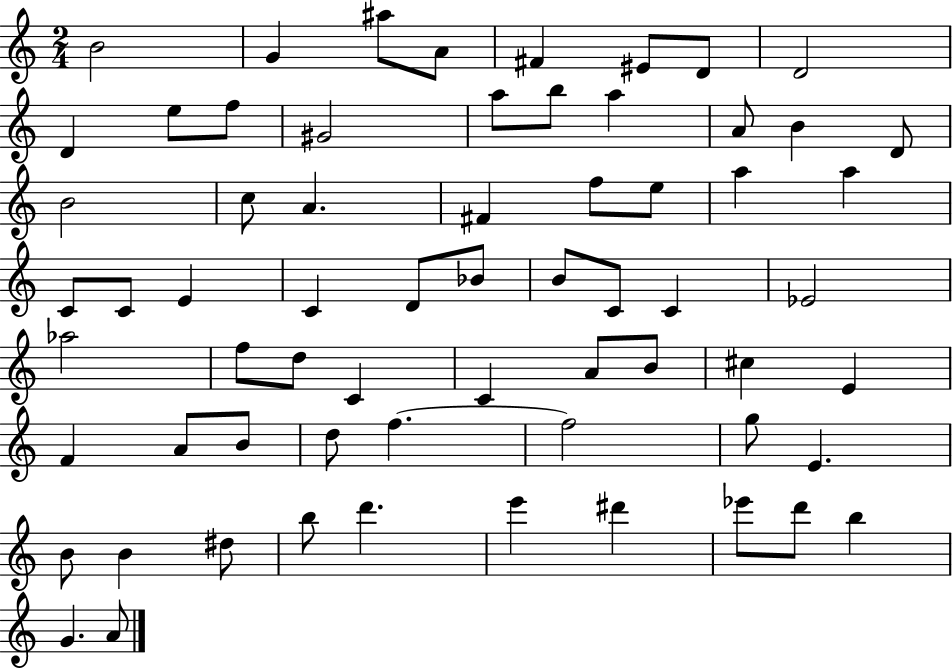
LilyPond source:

{
  \clef treble
  \numericTimeSignature
  \time 2/4
  \key c \major
  b'2 | g'4 ais''8 a'8 | fis'4 eis'8 d'8 | d'2 | \break d'4 e''8 f''8 | gis'2 | a''8 b''8 a''4 | a'8 b'4 d'8 | \break b'2 | c''8 a'4. | fis'4 f''8 e''8 | a''4 a''4 | \break c'8 c'8 e'4 | c'4 d'8 bes'8 | b'8 c'8 c'4 | ees'2 | \break aes''2 | f''8 d''8 c'4 | c'4 a'8 b'8 | cis''4 e'4 | \break f'4 a'8 b'8 | d''8 f''4.~ | f''2 | g''8 e'4. | \break b'8 b'4 dis''8 | b''8 d'''4. | e'''4 dis'''4 | ees'''8 d'''8 b''4 | \break g'4. a'8 | \bar "|."
}